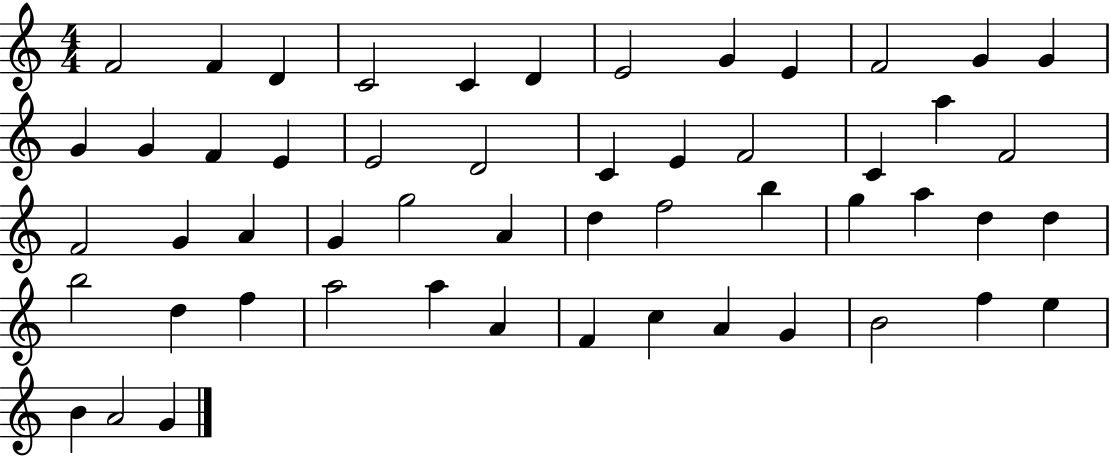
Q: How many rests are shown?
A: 0